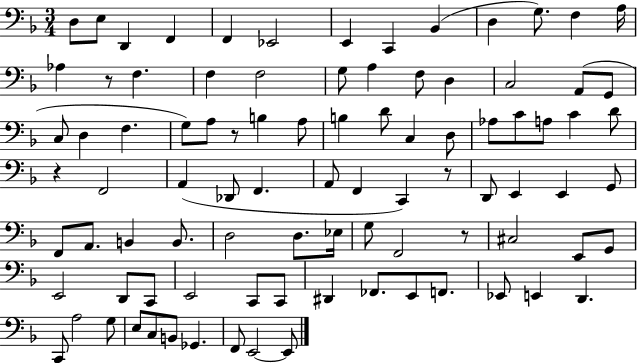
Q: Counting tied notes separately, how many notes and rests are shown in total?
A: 91